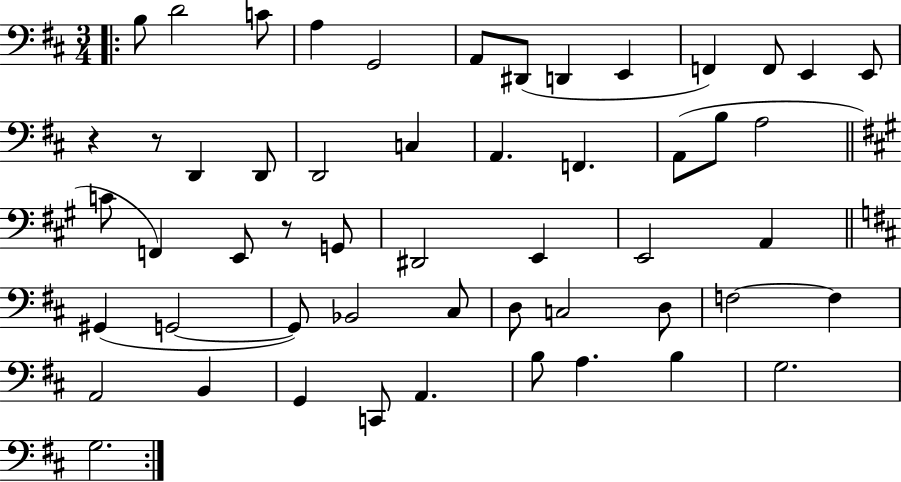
{
  \clef bass
  \numericTimeSignature
  \time 3/4
  \key d \major
  \repeat volta 2 { \bar ".|:" b8 d'2 c'8 | a4 g,2 | a,8 dis,8( d,4 e,4 | f,4) f,8 e,4 e,8 | \break r4 r8 d,4 d,8 | d,2 c4 | a,4. f,4. | a,8( b8 a2 | \break \bar "||" \break \key a \major c'8 f,4) e,8 r8 g,8 | dis,2 e,4 | e,2 a,4 | \bar "||" \break \key d \major gis,4( g,2~ | g,8) bes,2 cis8 | d8 c2 d8 | f2~ f4 | \break a,2 b,4 | g,4 c,8 a,4. | b8 a4. b4 | g2. | \break g2. | }
}